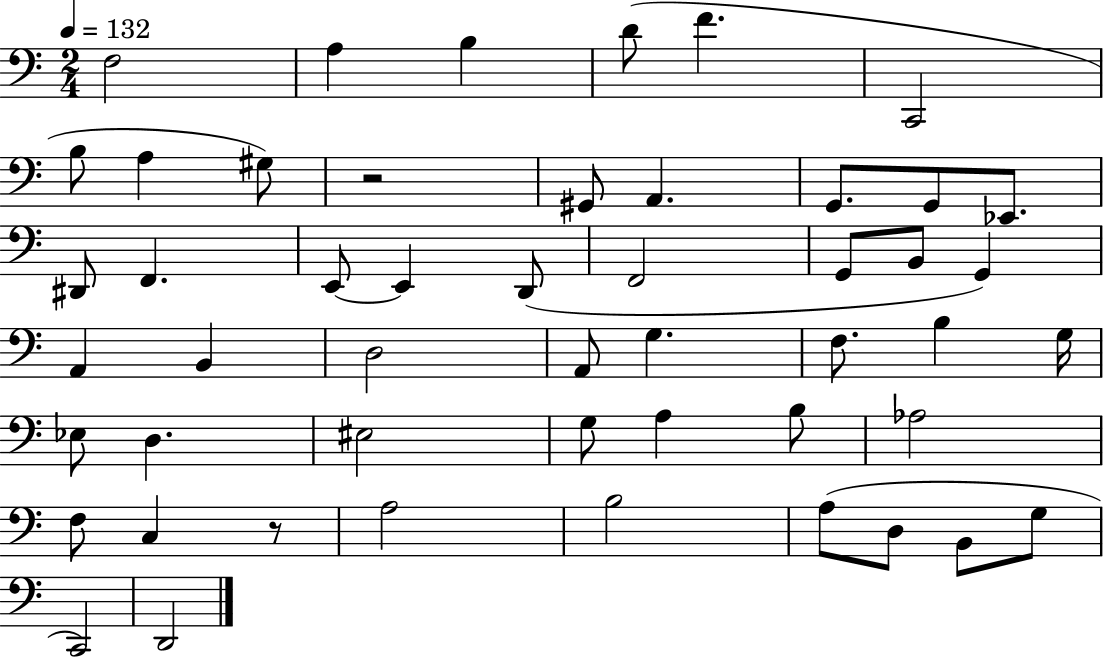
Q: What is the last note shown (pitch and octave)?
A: D2